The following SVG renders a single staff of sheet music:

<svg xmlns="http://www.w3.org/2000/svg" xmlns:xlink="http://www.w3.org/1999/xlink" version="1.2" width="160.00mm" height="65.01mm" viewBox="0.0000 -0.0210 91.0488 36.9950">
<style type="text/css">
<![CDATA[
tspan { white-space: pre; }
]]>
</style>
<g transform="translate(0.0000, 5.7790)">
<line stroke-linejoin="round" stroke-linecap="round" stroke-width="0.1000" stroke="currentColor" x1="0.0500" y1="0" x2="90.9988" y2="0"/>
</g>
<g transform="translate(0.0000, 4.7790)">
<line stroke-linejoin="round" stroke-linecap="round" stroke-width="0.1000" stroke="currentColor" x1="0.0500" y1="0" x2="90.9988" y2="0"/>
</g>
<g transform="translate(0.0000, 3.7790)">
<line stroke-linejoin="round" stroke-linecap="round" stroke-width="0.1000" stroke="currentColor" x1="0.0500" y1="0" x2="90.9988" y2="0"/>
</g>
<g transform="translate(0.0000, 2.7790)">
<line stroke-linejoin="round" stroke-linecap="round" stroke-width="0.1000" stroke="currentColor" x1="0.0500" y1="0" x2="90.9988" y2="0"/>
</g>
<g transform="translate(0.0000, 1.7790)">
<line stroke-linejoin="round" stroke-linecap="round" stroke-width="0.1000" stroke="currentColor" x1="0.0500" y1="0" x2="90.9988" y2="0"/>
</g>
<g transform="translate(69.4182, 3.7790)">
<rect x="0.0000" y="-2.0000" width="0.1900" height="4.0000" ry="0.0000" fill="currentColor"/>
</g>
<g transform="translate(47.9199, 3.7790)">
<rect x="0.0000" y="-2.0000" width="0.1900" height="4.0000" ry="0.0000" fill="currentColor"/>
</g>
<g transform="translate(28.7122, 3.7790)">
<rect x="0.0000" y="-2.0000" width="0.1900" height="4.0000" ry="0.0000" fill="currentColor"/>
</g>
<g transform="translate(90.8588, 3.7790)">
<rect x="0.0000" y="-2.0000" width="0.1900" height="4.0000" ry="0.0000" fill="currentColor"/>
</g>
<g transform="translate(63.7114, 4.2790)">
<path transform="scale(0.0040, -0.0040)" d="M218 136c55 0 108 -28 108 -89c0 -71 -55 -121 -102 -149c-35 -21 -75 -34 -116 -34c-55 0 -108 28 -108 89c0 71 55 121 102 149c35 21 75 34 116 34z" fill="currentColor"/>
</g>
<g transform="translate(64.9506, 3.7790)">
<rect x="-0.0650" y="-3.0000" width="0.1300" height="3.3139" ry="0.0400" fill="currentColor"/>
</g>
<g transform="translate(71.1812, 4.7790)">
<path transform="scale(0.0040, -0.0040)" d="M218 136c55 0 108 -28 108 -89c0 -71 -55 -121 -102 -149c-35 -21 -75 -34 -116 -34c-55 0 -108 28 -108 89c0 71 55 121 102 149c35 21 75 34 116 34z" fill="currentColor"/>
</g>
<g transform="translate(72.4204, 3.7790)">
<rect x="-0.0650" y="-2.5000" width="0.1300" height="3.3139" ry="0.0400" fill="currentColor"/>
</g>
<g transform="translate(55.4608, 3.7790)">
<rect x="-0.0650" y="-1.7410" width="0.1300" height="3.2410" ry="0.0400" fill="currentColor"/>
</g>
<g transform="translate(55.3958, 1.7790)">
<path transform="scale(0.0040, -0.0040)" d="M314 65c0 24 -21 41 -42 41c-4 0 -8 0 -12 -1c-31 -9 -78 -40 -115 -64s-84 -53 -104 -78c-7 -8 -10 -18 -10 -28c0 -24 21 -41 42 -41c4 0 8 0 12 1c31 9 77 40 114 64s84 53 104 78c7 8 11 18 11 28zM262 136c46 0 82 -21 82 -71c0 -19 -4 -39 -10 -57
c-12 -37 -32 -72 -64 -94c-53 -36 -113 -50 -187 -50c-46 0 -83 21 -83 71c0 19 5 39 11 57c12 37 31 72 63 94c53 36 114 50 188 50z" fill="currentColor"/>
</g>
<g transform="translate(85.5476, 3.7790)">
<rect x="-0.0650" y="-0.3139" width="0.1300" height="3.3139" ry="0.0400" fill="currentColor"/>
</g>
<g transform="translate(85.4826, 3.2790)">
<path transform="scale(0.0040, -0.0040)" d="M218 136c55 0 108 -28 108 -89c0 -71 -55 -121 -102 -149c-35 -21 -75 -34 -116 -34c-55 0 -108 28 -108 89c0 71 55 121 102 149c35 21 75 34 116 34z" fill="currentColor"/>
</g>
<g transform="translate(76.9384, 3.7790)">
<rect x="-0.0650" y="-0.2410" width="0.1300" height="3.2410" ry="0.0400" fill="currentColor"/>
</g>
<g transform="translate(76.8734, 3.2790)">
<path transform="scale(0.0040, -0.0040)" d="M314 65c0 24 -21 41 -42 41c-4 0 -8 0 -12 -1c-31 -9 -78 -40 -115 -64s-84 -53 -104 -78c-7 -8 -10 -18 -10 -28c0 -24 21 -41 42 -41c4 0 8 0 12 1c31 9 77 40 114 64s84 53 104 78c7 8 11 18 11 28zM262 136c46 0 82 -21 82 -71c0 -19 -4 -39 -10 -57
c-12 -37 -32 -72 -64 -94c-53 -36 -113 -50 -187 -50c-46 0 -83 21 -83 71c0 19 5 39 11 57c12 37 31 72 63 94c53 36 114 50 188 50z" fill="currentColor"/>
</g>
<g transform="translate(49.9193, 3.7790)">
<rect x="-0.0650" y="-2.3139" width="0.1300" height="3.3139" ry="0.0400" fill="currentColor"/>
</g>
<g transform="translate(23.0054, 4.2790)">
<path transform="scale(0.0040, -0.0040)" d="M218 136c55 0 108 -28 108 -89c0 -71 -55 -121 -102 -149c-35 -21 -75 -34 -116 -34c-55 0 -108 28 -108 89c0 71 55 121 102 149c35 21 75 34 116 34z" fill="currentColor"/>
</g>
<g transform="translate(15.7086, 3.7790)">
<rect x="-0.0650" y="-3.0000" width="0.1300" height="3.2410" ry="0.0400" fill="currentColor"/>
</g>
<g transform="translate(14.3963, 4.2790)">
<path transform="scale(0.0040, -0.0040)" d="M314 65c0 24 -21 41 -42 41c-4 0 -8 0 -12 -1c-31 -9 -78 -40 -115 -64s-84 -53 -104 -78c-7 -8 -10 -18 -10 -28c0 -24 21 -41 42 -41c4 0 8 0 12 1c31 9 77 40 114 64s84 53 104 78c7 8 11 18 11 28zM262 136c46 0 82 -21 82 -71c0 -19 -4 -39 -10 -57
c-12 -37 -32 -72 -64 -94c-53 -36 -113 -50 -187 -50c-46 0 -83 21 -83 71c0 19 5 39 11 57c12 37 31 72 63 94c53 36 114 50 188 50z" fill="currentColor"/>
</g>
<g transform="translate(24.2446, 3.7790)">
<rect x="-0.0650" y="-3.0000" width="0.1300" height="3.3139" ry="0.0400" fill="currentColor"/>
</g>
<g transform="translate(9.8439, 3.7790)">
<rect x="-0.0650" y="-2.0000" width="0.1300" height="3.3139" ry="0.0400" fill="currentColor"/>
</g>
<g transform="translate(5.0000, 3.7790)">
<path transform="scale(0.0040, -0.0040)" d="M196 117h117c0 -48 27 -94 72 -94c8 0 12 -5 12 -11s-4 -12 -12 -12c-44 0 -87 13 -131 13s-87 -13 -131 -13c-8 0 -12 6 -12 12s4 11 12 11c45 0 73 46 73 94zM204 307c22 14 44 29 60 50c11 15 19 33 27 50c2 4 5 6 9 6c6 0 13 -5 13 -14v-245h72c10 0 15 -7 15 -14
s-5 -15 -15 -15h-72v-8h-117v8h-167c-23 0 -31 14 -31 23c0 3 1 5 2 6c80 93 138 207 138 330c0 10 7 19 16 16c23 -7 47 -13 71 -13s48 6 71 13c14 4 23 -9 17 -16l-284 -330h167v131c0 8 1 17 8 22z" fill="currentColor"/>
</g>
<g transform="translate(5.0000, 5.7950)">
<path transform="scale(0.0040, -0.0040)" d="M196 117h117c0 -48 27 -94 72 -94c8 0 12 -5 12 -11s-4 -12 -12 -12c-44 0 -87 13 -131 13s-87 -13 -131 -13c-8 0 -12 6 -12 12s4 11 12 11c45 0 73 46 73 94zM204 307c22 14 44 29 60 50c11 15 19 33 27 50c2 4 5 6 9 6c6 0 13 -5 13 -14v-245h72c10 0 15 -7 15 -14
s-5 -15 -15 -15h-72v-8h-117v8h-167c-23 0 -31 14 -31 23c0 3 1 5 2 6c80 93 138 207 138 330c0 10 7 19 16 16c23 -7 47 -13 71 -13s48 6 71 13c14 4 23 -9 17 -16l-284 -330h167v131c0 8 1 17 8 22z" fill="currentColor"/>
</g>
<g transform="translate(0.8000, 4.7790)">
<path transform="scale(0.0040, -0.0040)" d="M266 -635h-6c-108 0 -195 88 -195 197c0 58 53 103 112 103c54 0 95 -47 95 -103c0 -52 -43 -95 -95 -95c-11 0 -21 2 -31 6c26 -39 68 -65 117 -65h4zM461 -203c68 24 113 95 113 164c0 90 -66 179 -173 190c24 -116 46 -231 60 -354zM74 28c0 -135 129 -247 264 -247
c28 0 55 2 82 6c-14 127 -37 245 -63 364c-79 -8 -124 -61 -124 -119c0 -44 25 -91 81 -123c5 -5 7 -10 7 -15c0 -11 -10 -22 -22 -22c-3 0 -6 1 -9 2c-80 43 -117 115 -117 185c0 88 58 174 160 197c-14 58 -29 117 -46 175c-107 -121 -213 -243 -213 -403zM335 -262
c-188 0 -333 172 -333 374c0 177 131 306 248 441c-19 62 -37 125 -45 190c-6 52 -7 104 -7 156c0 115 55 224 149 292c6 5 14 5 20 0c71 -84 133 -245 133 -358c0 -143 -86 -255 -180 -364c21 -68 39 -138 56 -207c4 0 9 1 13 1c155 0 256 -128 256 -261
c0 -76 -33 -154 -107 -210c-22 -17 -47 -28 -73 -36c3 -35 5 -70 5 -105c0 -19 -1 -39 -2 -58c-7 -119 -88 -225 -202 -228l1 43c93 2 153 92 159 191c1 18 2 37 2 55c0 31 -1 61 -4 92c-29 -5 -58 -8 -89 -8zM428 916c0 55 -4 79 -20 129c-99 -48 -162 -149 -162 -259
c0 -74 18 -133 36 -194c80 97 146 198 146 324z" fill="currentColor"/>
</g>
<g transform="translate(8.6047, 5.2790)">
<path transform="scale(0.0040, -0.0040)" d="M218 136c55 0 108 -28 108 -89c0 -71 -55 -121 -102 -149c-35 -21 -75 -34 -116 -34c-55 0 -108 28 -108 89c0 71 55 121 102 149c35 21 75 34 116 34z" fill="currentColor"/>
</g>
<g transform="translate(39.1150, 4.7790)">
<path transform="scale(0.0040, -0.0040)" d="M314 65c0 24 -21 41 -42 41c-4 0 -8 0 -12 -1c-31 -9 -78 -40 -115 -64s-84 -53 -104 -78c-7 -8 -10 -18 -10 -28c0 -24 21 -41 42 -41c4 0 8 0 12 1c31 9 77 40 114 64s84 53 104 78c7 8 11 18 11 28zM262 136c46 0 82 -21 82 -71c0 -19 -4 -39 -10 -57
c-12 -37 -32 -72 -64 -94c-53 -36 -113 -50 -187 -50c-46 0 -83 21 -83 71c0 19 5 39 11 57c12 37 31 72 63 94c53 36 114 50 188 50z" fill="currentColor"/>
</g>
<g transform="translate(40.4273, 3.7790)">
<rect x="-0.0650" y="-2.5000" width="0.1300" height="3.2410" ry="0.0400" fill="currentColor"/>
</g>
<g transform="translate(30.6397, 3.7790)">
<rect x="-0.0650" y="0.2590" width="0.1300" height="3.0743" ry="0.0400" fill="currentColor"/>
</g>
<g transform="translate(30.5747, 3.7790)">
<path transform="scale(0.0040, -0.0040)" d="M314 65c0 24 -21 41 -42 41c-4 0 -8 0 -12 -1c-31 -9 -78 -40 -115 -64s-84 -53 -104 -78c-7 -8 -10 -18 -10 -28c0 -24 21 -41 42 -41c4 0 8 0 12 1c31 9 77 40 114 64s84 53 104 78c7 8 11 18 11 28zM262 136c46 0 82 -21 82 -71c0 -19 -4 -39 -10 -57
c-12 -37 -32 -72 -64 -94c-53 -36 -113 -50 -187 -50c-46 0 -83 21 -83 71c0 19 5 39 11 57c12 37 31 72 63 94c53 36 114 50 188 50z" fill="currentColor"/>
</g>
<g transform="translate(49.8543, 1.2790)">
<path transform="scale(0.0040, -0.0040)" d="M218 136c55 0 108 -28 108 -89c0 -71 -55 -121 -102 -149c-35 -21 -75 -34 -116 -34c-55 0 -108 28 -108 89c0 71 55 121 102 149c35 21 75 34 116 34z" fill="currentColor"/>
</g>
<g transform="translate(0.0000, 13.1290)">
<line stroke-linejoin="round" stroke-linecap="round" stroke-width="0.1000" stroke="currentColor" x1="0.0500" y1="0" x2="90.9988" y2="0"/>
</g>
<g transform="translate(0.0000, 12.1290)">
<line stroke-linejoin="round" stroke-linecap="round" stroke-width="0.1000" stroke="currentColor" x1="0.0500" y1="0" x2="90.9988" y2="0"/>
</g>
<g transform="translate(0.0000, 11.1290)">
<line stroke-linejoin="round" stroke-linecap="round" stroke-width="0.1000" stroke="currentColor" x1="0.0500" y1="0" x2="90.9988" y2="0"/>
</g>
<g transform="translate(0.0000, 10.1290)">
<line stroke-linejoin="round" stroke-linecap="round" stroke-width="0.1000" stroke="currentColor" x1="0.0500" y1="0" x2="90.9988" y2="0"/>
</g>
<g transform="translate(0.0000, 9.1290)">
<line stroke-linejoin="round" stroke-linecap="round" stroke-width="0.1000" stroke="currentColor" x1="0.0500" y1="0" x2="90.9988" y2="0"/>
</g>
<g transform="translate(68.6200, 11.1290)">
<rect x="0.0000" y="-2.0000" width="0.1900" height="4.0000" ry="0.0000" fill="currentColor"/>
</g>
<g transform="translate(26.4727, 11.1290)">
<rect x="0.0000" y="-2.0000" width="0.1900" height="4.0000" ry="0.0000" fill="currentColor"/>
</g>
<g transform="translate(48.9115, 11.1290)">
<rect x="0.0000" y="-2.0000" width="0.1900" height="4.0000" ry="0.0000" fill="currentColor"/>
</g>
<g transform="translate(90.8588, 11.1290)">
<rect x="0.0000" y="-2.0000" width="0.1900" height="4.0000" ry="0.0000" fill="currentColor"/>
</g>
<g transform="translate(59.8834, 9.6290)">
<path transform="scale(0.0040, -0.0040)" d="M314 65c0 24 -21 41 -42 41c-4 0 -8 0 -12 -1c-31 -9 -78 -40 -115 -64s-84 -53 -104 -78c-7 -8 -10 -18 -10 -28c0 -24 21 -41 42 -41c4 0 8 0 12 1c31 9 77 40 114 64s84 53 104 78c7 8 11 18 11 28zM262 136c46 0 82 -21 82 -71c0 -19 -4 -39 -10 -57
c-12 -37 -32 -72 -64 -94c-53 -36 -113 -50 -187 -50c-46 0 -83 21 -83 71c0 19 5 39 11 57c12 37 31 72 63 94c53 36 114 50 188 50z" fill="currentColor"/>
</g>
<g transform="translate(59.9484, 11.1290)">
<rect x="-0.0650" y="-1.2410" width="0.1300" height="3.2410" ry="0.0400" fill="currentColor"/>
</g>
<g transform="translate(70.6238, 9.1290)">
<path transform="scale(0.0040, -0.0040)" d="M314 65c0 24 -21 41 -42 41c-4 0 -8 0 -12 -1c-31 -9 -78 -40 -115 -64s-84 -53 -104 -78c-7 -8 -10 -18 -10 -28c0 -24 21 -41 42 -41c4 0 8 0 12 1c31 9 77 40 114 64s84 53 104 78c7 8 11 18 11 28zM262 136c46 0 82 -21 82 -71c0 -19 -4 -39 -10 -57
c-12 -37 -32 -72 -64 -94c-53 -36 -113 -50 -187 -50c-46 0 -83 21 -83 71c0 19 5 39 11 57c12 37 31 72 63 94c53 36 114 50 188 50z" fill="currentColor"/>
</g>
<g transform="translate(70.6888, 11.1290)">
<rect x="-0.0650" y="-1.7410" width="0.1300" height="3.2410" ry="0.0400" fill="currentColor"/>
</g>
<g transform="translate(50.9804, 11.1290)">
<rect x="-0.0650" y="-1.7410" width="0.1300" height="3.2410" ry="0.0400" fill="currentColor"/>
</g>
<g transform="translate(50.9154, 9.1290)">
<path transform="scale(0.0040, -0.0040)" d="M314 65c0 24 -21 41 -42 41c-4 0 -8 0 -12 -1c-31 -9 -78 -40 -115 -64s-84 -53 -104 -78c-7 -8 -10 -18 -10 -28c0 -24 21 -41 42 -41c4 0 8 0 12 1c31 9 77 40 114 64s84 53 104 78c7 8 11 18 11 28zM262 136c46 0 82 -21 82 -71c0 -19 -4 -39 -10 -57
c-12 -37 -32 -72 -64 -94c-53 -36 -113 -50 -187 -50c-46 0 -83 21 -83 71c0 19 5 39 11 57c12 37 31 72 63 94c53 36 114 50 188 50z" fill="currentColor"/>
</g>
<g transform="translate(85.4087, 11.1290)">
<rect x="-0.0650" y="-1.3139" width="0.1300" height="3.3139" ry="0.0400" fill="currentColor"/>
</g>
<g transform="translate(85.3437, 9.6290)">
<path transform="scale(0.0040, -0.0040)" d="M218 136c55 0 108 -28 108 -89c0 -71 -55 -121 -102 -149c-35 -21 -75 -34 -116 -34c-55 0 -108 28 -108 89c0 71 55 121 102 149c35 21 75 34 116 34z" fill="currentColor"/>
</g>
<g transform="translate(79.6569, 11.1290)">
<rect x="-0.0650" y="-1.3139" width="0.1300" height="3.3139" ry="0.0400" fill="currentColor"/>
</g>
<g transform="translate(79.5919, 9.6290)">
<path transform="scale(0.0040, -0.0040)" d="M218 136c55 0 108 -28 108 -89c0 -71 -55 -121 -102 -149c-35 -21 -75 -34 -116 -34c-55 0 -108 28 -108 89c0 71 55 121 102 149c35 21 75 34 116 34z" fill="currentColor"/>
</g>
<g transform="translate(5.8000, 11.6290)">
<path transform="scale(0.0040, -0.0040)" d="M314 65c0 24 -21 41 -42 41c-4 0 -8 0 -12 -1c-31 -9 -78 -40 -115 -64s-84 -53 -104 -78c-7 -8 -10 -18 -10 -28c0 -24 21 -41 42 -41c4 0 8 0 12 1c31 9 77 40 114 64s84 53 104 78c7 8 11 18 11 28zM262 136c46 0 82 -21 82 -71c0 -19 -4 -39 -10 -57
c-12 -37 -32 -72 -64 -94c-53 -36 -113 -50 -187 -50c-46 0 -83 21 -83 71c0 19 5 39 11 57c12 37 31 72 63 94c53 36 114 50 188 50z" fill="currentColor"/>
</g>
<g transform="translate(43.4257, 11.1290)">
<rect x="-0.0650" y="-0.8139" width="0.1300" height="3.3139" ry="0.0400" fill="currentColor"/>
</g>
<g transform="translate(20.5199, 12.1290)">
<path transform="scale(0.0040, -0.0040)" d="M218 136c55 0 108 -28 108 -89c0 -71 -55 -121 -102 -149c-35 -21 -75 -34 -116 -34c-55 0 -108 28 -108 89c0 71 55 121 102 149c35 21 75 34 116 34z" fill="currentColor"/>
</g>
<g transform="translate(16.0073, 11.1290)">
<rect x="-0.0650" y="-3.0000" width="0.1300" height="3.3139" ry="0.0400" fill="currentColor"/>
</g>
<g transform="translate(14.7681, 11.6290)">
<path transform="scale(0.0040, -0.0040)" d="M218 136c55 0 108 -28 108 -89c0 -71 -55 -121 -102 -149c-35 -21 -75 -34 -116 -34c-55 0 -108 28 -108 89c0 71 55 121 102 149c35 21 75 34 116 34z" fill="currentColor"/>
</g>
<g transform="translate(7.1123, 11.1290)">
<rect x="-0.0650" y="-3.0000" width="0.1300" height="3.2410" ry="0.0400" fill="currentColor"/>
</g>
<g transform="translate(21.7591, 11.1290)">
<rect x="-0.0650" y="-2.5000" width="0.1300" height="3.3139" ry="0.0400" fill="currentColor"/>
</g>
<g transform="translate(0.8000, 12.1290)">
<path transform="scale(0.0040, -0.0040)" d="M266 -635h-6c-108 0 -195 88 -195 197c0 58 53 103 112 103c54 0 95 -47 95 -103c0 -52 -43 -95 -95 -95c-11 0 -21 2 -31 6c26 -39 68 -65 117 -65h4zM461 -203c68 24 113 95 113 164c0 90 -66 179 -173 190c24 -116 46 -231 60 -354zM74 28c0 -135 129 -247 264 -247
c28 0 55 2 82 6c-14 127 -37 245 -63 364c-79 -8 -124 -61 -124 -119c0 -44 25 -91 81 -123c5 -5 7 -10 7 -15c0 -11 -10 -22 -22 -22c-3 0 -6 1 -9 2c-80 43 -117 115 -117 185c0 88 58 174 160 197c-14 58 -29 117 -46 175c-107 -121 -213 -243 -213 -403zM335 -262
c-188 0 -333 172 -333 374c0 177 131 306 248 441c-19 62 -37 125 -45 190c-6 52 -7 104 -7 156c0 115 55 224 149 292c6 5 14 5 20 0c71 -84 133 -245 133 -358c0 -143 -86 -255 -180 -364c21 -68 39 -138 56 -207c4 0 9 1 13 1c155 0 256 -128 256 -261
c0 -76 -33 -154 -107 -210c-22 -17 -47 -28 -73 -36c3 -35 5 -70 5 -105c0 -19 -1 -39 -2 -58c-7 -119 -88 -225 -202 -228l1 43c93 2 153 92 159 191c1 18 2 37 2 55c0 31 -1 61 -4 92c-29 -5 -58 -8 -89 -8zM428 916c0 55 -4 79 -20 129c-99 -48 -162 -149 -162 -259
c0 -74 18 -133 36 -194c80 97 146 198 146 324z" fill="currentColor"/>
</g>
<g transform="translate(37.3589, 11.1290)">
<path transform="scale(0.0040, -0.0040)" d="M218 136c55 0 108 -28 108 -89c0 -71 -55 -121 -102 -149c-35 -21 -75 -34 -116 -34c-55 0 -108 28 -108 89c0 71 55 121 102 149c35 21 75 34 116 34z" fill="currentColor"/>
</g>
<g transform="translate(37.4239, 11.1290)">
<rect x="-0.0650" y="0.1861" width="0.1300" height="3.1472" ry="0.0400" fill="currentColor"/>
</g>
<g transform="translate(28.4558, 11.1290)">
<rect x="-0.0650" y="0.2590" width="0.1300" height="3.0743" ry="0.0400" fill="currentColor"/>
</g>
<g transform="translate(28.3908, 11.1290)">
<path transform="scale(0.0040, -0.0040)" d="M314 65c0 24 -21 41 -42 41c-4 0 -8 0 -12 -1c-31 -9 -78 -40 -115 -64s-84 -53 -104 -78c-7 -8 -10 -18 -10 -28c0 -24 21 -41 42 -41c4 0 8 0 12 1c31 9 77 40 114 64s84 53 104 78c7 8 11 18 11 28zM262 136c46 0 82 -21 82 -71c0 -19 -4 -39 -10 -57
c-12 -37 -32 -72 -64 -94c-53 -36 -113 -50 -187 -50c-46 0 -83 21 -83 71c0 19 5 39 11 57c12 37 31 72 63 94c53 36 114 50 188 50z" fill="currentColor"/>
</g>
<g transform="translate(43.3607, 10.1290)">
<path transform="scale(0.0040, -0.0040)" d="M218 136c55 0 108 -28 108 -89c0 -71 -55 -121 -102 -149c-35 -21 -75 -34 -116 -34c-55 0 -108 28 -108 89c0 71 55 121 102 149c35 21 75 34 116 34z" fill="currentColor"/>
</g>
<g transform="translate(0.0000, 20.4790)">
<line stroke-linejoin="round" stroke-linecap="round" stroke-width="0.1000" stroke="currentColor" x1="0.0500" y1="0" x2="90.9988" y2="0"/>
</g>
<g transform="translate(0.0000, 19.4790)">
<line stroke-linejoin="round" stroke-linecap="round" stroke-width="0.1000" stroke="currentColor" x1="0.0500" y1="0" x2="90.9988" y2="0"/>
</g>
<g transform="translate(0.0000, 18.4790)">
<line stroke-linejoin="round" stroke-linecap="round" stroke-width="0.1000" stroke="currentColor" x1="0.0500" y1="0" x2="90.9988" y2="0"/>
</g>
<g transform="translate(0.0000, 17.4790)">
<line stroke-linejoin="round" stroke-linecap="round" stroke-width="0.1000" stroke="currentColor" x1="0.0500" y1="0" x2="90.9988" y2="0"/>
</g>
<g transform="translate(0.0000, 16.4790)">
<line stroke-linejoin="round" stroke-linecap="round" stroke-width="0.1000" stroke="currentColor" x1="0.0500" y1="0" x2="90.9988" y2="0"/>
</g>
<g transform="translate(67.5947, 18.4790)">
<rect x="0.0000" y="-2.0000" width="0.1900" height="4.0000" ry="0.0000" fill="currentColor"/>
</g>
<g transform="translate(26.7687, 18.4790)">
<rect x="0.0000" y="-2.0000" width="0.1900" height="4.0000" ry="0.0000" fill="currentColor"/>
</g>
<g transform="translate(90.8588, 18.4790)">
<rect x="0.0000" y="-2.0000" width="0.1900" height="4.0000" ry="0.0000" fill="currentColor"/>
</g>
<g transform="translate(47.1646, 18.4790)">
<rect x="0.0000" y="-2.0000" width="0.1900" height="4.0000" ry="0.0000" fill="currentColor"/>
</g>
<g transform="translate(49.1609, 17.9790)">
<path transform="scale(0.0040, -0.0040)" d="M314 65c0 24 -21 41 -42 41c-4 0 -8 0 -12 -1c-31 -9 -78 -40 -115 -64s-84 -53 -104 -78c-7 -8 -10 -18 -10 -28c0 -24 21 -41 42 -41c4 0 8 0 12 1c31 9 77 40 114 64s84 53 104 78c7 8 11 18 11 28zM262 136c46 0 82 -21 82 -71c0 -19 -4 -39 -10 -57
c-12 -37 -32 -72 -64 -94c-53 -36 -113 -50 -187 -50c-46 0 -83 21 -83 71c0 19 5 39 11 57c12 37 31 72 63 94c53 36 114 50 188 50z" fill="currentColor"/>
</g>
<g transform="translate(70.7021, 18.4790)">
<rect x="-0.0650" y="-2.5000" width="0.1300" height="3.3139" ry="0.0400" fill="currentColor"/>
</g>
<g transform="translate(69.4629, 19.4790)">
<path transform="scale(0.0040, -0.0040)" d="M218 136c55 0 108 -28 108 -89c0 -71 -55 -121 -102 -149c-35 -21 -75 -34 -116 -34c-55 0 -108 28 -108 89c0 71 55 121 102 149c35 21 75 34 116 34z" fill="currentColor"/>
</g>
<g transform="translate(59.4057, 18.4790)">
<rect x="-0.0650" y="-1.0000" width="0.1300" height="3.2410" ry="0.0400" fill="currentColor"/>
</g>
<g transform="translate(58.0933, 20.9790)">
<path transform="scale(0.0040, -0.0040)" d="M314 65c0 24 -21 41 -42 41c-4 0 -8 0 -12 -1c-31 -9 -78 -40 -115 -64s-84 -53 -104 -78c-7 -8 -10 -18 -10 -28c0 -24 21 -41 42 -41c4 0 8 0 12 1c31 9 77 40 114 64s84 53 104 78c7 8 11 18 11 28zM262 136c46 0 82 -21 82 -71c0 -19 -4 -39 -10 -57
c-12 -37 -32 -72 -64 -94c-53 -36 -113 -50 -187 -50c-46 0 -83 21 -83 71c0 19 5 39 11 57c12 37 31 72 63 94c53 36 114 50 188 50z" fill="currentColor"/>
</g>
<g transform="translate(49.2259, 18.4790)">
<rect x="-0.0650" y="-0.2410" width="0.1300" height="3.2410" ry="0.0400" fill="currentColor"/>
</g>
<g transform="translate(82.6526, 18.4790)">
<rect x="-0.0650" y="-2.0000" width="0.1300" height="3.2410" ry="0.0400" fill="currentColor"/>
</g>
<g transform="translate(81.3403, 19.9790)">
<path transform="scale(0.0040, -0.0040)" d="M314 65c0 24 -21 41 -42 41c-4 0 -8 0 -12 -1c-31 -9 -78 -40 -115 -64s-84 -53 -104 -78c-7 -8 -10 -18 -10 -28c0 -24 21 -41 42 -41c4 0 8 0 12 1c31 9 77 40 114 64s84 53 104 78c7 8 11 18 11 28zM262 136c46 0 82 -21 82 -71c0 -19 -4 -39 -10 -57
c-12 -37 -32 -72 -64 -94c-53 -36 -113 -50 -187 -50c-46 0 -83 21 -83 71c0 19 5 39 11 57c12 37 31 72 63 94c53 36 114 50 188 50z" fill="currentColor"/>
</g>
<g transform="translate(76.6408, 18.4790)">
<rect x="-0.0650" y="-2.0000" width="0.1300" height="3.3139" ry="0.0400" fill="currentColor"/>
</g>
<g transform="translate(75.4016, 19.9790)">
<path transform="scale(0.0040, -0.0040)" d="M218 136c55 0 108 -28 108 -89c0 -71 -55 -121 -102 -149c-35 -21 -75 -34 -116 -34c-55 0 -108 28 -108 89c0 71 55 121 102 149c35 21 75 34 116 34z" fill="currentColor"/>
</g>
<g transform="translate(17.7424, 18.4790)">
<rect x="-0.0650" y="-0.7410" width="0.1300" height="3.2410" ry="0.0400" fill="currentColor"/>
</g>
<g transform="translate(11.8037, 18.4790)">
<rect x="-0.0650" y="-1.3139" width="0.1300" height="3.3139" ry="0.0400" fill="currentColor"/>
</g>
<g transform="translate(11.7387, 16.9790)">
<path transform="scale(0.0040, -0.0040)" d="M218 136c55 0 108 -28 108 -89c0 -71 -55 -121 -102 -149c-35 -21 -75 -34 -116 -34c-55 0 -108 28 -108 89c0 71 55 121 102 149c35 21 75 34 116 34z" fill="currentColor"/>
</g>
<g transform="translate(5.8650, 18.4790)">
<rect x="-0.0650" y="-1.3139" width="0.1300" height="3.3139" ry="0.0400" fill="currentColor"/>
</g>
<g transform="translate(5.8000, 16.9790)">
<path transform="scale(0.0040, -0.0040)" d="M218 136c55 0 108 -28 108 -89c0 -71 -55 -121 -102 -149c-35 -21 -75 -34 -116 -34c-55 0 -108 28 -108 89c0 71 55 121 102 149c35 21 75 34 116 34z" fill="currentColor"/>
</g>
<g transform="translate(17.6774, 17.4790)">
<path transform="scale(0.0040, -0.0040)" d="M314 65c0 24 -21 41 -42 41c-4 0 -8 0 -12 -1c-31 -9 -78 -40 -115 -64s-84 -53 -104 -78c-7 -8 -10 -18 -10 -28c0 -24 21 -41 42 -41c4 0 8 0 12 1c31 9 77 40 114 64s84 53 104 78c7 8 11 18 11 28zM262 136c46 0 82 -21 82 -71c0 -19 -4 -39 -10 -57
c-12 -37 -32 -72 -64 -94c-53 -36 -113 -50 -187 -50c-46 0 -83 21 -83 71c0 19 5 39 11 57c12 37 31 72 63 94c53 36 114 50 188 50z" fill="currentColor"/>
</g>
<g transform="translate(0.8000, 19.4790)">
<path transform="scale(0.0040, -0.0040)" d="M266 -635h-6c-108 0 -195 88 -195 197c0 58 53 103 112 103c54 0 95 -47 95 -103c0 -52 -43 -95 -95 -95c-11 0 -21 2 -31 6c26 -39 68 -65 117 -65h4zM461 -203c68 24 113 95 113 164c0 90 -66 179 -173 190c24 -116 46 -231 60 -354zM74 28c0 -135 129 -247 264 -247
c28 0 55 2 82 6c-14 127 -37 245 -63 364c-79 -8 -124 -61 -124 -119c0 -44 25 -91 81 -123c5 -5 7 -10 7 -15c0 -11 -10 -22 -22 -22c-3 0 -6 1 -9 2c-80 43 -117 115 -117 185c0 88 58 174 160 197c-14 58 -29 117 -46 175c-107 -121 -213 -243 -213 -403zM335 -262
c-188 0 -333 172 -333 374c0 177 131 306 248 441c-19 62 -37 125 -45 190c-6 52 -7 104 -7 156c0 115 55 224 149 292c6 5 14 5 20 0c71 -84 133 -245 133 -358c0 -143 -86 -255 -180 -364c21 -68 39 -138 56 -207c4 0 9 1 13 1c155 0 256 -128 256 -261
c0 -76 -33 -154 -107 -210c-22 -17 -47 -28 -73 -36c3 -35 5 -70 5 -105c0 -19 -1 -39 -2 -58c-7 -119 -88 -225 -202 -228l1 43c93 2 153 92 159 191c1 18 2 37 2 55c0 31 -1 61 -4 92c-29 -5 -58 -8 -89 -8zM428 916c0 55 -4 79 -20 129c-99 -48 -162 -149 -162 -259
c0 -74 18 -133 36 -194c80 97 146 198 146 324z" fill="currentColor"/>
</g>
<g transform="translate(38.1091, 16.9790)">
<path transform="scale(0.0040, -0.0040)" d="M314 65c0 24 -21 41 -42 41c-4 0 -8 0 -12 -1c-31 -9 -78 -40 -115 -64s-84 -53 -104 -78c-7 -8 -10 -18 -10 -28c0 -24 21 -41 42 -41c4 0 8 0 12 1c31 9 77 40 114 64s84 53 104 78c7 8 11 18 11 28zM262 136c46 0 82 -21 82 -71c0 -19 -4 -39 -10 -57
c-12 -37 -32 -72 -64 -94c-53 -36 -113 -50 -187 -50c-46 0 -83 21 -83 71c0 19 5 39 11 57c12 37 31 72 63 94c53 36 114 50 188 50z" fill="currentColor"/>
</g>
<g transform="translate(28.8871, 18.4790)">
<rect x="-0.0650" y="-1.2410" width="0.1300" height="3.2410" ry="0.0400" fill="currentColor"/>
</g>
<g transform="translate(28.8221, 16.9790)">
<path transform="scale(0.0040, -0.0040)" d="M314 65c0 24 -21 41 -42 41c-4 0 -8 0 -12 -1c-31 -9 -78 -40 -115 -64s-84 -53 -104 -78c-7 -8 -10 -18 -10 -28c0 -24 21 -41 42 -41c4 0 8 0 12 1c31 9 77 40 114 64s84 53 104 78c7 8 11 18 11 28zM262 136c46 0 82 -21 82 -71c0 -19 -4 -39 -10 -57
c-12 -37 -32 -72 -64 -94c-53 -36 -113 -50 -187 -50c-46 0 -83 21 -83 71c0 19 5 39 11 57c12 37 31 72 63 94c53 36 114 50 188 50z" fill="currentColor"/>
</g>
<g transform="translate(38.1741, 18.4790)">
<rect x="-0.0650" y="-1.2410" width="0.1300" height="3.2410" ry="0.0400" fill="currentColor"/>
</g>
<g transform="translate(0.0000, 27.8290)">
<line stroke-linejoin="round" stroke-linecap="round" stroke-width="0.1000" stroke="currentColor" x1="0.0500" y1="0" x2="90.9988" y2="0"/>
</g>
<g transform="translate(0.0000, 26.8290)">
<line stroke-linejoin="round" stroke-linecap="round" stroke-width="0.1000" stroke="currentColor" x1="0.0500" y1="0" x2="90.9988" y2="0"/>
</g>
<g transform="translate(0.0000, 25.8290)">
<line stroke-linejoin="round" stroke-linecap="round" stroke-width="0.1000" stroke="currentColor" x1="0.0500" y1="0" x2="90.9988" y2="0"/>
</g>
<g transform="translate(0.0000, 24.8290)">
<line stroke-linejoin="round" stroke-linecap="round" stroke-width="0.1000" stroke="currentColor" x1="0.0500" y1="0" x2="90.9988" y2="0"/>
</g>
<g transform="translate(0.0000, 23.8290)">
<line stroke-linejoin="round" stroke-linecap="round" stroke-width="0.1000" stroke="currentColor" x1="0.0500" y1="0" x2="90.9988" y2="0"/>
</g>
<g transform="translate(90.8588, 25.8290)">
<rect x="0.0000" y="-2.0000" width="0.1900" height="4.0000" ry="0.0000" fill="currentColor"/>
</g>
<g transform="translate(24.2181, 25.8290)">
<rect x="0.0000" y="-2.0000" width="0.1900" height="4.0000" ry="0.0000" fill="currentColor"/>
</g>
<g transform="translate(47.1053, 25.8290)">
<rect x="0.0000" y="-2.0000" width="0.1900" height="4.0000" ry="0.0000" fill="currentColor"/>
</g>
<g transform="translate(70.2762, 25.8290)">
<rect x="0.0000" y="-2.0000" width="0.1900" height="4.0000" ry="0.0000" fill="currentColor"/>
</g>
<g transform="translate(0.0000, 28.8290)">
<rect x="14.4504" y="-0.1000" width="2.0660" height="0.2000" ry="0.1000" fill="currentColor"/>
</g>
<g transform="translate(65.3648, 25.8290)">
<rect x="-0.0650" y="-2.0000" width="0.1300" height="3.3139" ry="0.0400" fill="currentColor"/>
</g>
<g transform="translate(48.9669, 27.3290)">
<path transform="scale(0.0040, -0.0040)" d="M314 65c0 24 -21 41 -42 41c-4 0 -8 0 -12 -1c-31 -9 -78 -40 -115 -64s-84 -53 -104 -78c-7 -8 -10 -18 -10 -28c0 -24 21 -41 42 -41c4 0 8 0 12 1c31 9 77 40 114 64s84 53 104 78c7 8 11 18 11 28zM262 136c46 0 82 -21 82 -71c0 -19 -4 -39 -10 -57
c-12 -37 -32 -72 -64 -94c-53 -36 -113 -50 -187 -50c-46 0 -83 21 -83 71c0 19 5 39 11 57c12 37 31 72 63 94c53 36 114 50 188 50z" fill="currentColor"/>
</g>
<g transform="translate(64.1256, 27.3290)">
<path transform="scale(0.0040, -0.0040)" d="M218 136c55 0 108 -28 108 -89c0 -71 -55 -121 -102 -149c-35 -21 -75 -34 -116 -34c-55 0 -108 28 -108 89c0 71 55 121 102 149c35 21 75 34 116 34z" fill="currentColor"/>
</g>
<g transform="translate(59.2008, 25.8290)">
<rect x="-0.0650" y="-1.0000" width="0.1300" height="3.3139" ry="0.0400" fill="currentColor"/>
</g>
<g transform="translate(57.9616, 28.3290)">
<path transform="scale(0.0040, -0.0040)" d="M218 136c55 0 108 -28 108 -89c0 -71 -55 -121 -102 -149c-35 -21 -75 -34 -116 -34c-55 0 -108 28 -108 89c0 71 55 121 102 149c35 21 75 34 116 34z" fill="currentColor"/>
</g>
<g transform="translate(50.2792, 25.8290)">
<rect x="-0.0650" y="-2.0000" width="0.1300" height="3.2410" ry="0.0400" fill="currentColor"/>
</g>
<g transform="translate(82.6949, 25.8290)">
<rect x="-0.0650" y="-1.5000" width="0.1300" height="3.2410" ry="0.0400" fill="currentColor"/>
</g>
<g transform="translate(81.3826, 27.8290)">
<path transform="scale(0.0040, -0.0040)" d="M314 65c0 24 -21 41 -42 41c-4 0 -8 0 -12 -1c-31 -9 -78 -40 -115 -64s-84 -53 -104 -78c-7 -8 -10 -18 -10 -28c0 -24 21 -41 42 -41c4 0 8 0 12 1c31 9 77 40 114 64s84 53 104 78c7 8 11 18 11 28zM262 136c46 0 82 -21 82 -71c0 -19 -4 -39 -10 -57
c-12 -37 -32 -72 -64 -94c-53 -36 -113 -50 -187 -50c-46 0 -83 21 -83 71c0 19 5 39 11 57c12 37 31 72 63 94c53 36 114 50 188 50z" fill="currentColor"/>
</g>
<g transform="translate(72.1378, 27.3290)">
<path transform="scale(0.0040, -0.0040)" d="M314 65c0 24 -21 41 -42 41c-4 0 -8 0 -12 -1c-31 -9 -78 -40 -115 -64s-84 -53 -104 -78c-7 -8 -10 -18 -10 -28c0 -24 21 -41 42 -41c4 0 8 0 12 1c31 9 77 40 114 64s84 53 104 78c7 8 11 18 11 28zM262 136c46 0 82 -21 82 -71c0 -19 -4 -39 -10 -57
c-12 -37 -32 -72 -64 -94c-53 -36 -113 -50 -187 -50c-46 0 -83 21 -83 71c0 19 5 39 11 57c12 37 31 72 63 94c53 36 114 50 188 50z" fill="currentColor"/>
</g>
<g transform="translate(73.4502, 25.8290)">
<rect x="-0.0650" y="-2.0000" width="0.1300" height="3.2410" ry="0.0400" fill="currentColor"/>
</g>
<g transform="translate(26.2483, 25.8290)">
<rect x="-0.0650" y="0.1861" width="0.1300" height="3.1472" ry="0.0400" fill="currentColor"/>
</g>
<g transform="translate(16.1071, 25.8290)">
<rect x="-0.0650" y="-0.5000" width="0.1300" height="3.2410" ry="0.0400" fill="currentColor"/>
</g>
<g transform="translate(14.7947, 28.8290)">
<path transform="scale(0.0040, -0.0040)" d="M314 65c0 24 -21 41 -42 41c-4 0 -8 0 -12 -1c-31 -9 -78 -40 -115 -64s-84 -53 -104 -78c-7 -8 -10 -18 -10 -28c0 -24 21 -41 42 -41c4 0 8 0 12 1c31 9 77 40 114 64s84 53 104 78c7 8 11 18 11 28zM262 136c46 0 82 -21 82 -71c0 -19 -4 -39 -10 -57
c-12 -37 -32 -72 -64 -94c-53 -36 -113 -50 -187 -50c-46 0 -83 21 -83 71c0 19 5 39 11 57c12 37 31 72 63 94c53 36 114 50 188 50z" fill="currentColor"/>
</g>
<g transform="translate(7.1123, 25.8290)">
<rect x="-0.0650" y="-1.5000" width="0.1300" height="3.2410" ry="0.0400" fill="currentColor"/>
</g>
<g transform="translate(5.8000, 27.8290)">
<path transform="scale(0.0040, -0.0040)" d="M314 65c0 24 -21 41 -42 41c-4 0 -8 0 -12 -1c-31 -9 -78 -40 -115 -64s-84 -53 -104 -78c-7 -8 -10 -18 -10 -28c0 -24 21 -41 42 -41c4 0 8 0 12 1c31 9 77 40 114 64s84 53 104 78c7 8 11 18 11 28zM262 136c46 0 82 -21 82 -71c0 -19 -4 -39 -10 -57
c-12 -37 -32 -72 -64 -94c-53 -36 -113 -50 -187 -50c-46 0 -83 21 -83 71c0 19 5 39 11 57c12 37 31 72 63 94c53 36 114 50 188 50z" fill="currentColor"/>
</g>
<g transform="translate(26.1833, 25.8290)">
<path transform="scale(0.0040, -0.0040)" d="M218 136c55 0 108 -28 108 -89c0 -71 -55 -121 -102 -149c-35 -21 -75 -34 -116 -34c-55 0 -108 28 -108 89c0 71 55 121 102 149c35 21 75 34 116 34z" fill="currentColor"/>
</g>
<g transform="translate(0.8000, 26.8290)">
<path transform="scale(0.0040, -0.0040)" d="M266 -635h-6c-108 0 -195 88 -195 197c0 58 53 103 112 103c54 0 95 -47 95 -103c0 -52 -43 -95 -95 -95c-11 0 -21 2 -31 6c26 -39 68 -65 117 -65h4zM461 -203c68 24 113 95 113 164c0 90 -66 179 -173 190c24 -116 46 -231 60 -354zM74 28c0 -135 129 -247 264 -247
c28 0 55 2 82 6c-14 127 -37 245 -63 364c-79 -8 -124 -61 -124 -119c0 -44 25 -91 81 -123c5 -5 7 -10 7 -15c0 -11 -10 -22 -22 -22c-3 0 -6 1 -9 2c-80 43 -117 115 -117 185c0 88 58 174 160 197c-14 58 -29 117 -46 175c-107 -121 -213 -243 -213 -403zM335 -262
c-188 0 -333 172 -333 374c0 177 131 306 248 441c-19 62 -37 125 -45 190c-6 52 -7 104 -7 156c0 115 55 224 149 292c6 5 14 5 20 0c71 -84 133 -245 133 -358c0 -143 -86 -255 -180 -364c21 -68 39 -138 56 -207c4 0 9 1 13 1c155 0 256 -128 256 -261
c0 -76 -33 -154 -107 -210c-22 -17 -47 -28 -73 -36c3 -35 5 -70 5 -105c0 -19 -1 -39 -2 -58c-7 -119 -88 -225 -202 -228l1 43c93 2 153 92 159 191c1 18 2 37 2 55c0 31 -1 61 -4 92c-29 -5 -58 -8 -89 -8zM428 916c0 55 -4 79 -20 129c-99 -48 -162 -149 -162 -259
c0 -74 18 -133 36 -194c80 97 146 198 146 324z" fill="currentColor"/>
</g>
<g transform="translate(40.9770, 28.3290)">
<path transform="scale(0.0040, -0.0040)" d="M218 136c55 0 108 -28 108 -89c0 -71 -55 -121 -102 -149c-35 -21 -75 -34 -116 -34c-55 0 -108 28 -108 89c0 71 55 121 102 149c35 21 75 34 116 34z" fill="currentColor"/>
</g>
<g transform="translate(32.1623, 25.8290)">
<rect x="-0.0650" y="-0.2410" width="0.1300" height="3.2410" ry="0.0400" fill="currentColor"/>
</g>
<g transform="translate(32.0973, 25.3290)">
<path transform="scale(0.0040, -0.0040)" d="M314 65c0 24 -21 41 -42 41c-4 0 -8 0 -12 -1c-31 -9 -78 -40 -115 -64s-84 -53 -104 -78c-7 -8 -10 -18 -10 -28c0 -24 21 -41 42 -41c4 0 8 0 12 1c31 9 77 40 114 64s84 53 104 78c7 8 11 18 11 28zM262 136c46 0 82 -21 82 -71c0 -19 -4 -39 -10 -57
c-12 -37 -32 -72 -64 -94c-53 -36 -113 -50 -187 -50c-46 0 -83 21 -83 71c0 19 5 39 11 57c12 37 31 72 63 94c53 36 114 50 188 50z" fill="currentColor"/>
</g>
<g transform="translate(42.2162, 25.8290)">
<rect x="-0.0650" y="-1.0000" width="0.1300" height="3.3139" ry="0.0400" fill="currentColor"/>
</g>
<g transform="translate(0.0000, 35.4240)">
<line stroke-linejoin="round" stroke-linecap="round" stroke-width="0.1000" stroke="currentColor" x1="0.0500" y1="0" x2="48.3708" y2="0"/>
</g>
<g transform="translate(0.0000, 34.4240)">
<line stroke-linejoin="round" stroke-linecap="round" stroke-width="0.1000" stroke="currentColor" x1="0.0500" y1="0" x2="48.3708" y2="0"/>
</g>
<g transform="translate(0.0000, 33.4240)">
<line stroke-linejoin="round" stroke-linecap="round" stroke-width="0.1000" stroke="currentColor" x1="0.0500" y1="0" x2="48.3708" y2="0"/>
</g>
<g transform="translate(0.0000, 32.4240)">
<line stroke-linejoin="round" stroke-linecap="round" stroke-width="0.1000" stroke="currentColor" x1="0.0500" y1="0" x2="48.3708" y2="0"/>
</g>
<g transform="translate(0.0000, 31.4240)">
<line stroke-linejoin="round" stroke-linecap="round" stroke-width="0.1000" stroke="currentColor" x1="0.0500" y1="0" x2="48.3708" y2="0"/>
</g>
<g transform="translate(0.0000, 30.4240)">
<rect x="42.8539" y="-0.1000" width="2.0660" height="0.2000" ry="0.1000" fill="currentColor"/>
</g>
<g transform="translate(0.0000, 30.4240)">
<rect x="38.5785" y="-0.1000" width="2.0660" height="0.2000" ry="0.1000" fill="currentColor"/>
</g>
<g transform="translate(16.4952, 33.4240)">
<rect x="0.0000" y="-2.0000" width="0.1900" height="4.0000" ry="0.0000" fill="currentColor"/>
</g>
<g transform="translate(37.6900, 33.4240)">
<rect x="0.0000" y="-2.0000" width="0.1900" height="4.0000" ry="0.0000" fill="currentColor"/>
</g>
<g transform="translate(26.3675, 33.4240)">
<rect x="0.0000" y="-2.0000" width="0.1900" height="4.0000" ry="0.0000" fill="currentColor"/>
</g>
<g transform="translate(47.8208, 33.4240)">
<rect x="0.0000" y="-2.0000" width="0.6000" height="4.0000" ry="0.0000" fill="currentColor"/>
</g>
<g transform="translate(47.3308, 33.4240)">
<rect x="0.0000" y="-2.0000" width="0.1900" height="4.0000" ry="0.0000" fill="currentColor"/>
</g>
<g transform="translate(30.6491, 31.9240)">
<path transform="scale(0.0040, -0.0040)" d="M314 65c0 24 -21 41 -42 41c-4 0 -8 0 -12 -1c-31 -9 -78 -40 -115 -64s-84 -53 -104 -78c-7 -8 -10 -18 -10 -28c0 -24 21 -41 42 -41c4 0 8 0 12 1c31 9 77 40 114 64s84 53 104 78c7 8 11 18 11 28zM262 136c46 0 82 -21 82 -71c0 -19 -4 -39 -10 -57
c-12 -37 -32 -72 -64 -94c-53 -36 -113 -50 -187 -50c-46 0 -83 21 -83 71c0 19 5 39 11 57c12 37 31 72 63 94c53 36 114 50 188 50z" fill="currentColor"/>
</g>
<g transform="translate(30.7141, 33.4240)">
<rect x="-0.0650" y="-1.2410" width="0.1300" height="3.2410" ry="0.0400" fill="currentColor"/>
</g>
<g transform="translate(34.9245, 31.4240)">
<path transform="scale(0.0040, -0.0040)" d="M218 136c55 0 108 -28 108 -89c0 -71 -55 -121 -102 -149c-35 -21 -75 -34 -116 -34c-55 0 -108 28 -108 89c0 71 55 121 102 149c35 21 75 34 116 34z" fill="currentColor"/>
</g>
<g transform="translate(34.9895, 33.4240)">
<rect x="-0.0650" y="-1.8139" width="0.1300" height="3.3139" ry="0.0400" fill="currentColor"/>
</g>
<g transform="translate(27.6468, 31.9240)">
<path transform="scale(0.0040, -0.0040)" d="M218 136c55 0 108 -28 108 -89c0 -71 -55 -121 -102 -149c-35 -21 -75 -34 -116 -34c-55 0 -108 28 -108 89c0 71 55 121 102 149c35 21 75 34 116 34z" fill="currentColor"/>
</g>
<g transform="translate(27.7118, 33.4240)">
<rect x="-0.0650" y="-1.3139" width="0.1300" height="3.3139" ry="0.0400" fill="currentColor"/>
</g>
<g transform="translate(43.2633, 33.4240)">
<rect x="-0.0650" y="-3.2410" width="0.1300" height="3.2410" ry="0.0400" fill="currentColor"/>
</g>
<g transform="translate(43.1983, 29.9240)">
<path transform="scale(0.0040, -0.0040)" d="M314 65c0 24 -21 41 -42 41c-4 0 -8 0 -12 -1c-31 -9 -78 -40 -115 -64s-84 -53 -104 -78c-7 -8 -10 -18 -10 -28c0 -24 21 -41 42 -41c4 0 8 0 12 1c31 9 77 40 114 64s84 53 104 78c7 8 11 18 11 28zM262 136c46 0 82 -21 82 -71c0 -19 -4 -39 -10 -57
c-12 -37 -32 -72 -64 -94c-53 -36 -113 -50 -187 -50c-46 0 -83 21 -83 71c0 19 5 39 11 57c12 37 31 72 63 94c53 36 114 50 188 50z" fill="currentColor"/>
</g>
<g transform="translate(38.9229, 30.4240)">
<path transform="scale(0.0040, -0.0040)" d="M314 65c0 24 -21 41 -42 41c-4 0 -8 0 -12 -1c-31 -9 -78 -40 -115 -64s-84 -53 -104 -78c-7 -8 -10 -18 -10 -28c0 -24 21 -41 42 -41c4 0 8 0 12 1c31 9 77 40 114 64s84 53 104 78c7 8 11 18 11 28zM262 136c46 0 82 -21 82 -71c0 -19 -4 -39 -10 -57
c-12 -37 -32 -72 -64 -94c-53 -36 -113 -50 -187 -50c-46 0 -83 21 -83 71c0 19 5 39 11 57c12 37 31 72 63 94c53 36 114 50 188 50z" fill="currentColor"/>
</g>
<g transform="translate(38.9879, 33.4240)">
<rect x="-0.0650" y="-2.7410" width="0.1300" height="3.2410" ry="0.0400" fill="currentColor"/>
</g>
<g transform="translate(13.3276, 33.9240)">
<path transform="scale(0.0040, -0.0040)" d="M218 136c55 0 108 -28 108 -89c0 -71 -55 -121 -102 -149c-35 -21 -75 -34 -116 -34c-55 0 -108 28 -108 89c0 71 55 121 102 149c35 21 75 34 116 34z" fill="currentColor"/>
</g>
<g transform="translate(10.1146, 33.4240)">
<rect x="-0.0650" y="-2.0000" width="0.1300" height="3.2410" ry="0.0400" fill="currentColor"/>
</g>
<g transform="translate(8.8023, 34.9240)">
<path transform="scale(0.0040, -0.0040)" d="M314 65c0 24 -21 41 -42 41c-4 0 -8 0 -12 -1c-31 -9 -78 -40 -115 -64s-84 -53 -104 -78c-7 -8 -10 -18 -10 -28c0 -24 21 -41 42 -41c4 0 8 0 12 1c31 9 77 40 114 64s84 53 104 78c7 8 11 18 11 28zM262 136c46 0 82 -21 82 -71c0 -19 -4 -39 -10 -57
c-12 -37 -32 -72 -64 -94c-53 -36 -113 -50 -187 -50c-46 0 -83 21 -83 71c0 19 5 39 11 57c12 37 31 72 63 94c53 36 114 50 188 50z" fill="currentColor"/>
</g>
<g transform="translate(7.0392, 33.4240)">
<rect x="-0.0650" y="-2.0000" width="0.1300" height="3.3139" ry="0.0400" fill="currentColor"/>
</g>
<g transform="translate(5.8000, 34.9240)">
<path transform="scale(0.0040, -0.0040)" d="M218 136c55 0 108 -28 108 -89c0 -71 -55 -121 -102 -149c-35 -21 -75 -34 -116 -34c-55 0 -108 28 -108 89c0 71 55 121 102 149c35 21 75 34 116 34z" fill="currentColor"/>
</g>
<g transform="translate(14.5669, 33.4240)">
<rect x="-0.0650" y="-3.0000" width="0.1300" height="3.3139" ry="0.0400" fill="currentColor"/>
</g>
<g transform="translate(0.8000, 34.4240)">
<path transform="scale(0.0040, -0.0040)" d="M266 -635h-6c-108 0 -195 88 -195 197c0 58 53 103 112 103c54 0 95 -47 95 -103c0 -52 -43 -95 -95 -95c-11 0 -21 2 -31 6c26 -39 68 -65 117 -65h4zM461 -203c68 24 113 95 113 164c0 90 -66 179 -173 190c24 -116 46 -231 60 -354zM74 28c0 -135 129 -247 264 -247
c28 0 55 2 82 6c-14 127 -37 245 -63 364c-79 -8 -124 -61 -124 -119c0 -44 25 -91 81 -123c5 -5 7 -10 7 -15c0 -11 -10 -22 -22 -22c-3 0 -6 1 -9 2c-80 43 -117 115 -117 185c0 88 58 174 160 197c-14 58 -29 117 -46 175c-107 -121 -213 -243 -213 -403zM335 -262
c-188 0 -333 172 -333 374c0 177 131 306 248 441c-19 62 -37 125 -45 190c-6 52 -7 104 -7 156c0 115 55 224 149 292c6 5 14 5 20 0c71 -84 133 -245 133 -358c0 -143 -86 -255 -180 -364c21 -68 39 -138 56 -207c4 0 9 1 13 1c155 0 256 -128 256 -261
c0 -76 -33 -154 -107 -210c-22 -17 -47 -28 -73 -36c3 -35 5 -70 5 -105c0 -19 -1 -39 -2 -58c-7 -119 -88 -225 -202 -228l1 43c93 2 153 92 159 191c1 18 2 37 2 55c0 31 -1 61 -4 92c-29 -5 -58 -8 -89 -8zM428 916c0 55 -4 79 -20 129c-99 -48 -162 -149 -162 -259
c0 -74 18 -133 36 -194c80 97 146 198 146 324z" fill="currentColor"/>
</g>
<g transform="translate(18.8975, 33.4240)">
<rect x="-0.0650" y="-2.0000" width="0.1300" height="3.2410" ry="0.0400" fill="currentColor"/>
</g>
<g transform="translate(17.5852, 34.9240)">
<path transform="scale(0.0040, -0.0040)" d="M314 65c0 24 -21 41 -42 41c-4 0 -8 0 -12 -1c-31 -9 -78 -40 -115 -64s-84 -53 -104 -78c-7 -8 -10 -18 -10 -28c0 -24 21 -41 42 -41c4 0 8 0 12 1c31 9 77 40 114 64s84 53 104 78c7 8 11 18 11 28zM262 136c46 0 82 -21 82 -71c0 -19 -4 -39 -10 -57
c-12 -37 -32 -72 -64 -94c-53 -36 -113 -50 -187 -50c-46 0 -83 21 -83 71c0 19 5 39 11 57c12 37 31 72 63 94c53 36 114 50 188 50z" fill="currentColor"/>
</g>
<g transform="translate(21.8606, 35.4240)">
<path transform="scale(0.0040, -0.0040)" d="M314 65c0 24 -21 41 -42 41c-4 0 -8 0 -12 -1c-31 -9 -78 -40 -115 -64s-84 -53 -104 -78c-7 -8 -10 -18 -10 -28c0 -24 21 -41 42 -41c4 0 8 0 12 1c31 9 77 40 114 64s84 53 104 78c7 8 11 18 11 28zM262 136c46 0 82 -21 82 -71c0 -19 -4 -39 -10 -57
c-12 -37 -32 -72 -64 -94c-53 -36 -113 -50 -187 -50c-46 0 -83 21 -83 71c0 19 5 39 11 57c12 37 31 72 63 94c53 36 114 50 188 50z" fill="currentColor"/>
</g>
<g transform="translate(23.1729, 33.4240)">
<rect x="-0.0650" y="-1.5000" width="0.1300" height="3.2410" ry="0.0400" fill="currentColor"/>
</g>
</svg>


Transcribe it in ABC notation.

X:1
T:
M:4/4
L:1/8
K:C
F2 A4 A2 | B4 G4 | g2 f4 A2 | G2 c4 c2 |
A4 A2 G2 | B4 B2 d2 | f4 e4 | f4 e2 e2 |
e2 e2 d4 | e4 e4 | c4 D4 | G2 F2 F4 |
E4 C4 | B2 c4 D2 | F4 D2 F2 | F4 E4 |
F2 F4 A2 | F4 E4 | e2 e4 f2 | a4 b4 |]